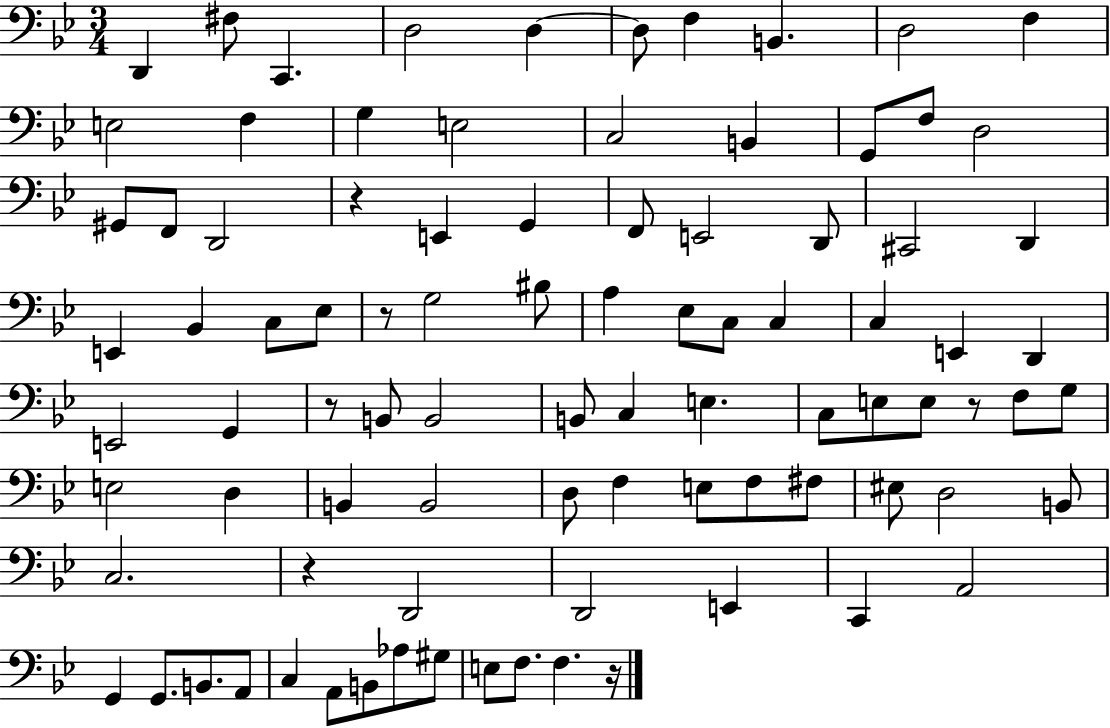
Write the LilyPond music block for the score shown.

{
  \clef bass
  \numericTimeSignature
  \time 3/4
  \key bes \major
  d,4 fis8 c,4. | d2 d4~ | d8 f4 b,4. | d2 f4 | \break e2 f4 | g4 e2 | c2 b,4 | g,8 f8 d2 | \break gis,8 f,8 d,2 | r4 e,4 g,4 | f,8 e,2 d,8 | cis,2 d,4 | \break e,4 bes,4 c8 ees8 | r8 g2 bis8 | a4 ees8 c8 c4 | c4 e,4 d,4 | \break e,2 g,4 | r8 b,8 b,2 | b,8 c4 e4. | c8 e8 e8 r8 f8 g8 | \break e2 d4 | b,4 b,2 | d8 f4 e8 f8 fis8 | eis8 d2 b,8 | \break c2. | r4 d,2 | d,2 e,4 | c,4 a,2 | \break g,4 g,8. b,8. a,8 | c4 a,8 b,8 aes8 gis8 | e8 f8. f4. r16 | \bar "|."
}